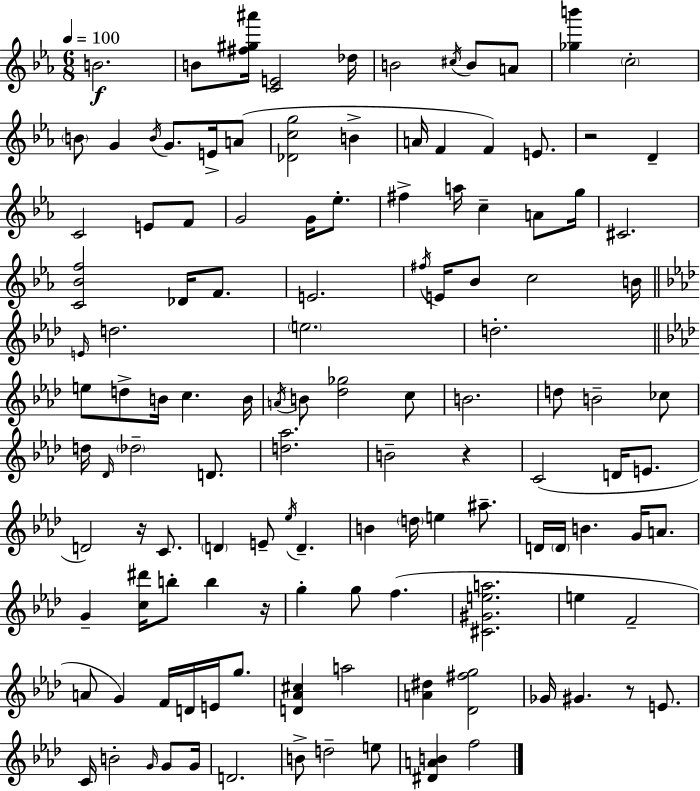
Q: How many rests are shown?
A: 5